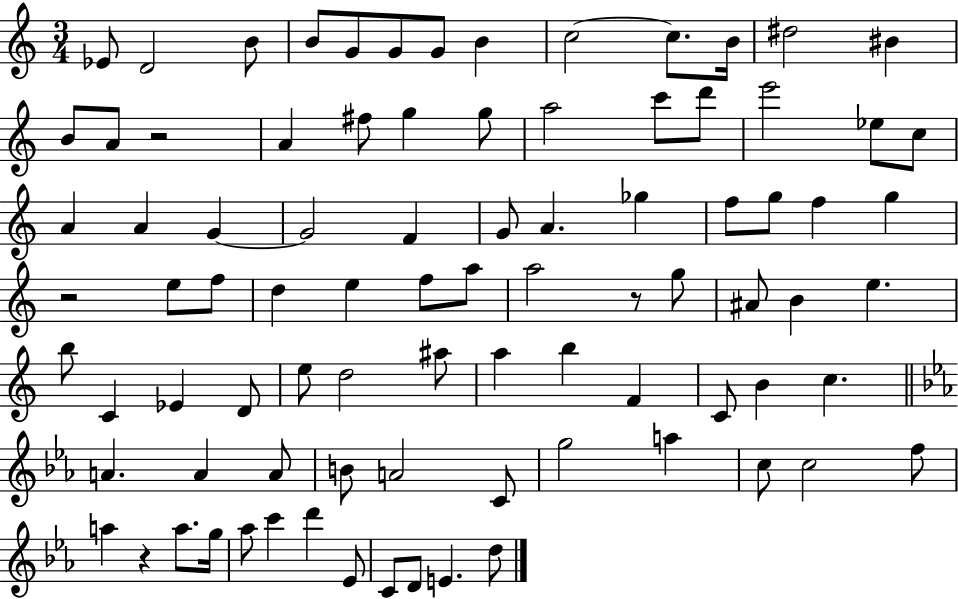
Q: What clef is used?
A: treble